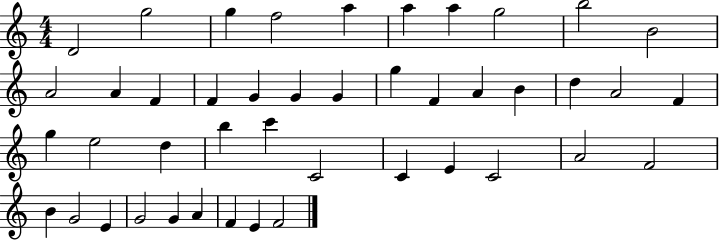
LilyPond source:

{
  \clef treble
  \numericTimeSignature
  \time 4/4
  \key c \major
  d'2 g''2 | g''4 f''2 a''4 | a''4 a''4 g''2 | b''2 b'2 | \break a'2 a'4 f'4 | f'4 g'4 g'4 g'4 | g''4 f'4 a'4 b'4 | d''4 a'2 f'4 | \break g''4 e''2 d''4 | b''4 c'''4 c'2 | c'4 e'4 c'2 | a'2 f'2 | \break b'4 g'2 e'4 | g'2 g'4 a'4 | f'4 e'4 f'2 | \bar "|."
}